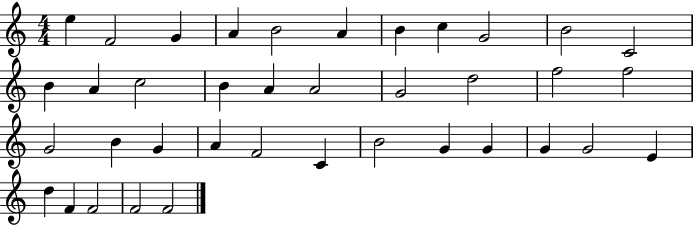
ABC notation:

X:1
T:
M:4/4
L:1/8
K:C
e2 F4 G2 | A2 B4 A2 | B2 c2 G4 | B4 C4 |
B2 A2 c4 | B2 A2 A4 | G4 d4 | f4 f4 |
G4 B2 G2 | A2 F4 C2 | B4 G2 G2 | G2 G4 E2 |
d2 F2 F4 | F4 F4 |]